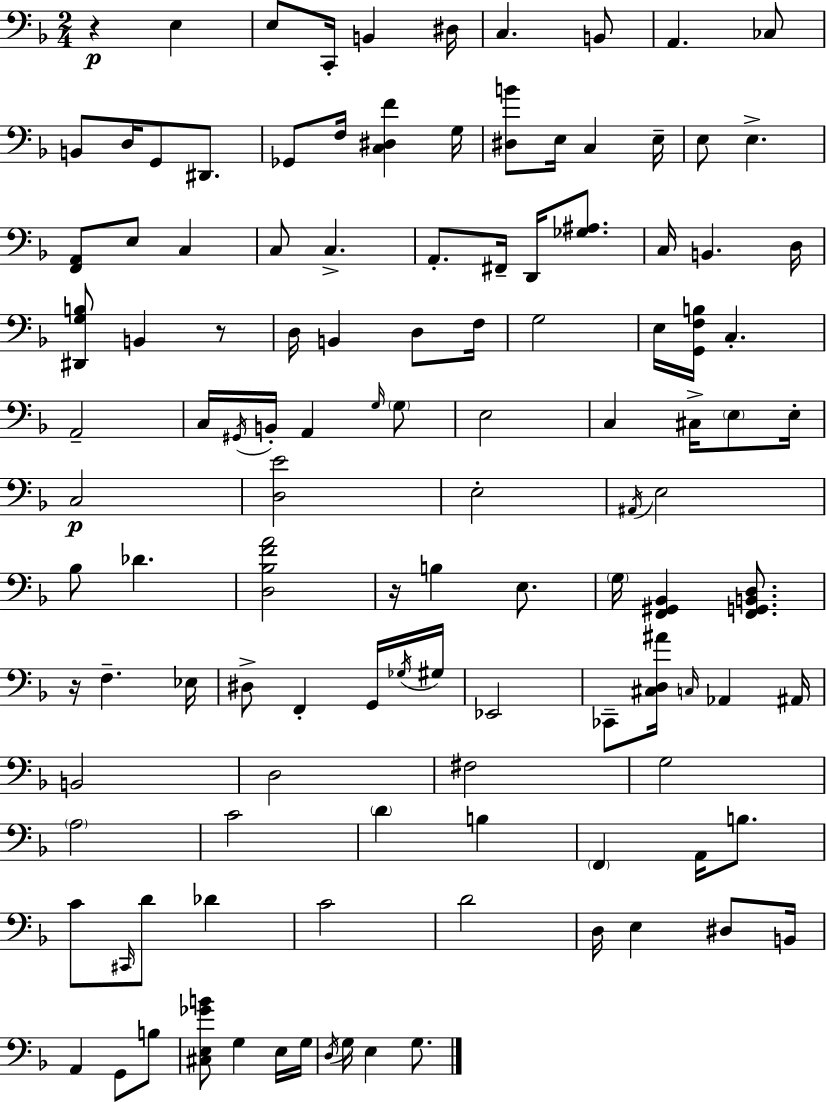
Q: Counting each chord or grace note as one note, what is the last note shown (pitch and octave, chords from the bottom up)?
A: G3